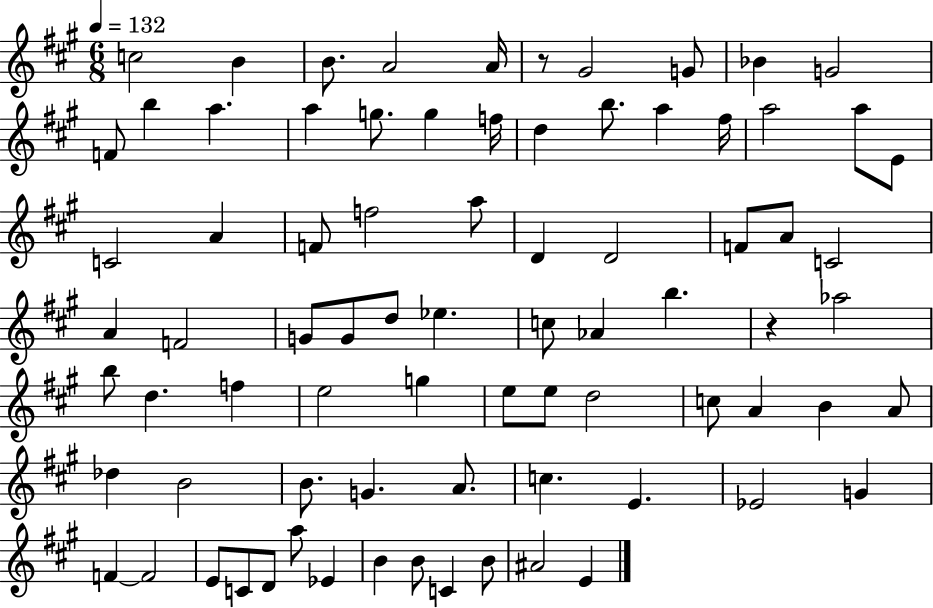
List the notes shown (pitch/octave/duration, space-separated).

C5/h B4/q B4/e. A4/h A4/s R/e G#4/h G4/e Bb4/q G4/h F4/e B5/q A5/q. A5/q G5/e. G5/q F5/s D5/q B5/e. A5/q F#5/s A5/h A5/e E4/e C4/h A4/q F4/e F5/h A5/e D4/q D4/h F4/e A4/e C4/h A4/q F4/h G4/e G4/e D5/e Eb5/q. C5/e Ab4/q B5/q. R/q Ab5/h B5/e D5/q. F5/q E5/h G5/q E5/e E5/e D5/h C5/e A4/q B4/q A4/e Db5/q B4/h B4/e. G4/q. A4/e. C5/q. E4/q. Eb4/h G4/q F4/q F4/h E4/e C4/e D4/e A5/e Eb4/q B4/q B4/e C4/q B4/e A#4/h E4/q